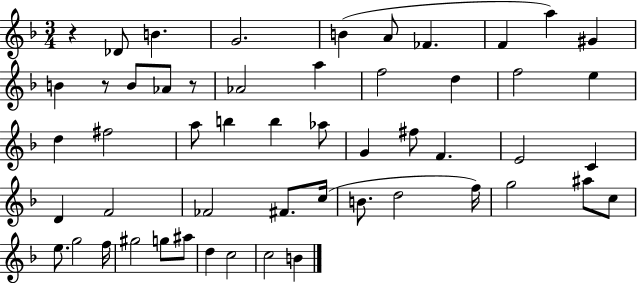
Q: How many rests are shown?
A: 3